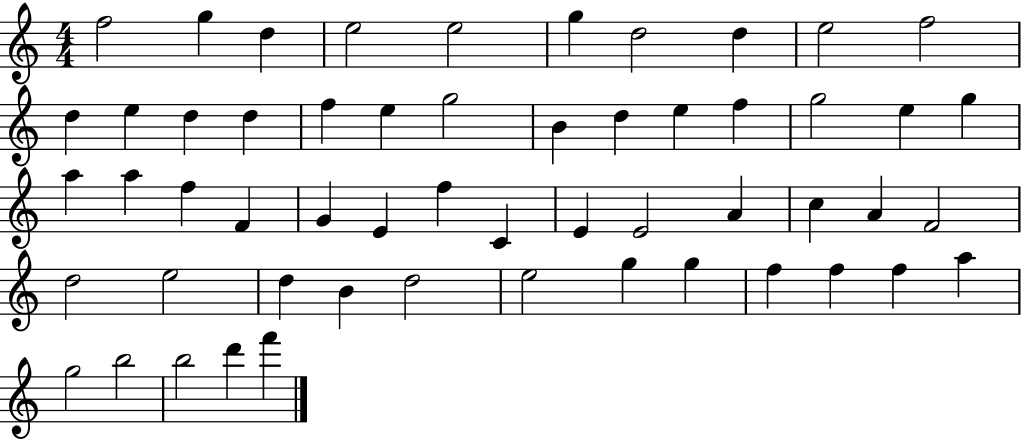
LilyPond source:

{
  \clef treble
  \numericTimeSignature
  \time 4/4
  \key c \major
  f''2 g''4 d''4 | e''2 e''2 | g''4 d''2 d''4 | e''2 f''2 | \break d''4 e''4 d''4 d''4 | f''4 e''4 g''2 | b'4 d''4 e''4 f''4 | g''2 e''4 g''4 | \break a''4 a''4 f''4 f'4 | g'4 e'4 f''4 c'4 | e'4 e'2 a'4 | c''4 a'4 f'2 | \break d''2 e''2 | d''4 b'4 d''2 | e''2 g''4 g''4 | f''4 f''4 f''4 a''4 | \break g''2 b''2 | b''2 d'''4 f'''4 | \bar "|."
}